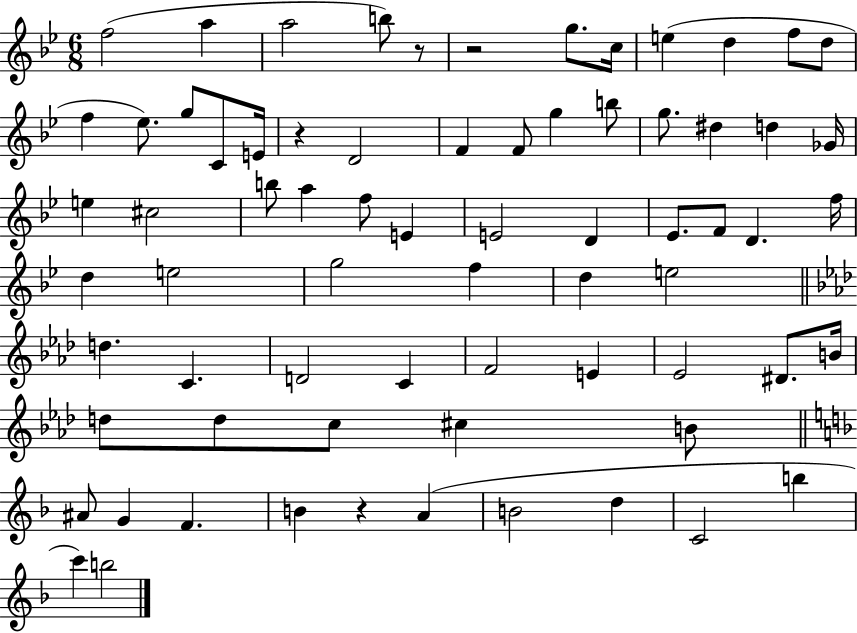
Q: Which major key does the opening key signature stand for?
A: Bb major